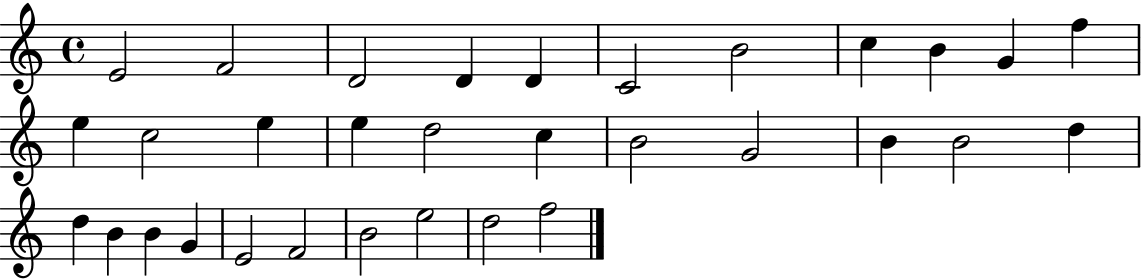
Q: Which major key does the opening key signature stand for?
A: C major